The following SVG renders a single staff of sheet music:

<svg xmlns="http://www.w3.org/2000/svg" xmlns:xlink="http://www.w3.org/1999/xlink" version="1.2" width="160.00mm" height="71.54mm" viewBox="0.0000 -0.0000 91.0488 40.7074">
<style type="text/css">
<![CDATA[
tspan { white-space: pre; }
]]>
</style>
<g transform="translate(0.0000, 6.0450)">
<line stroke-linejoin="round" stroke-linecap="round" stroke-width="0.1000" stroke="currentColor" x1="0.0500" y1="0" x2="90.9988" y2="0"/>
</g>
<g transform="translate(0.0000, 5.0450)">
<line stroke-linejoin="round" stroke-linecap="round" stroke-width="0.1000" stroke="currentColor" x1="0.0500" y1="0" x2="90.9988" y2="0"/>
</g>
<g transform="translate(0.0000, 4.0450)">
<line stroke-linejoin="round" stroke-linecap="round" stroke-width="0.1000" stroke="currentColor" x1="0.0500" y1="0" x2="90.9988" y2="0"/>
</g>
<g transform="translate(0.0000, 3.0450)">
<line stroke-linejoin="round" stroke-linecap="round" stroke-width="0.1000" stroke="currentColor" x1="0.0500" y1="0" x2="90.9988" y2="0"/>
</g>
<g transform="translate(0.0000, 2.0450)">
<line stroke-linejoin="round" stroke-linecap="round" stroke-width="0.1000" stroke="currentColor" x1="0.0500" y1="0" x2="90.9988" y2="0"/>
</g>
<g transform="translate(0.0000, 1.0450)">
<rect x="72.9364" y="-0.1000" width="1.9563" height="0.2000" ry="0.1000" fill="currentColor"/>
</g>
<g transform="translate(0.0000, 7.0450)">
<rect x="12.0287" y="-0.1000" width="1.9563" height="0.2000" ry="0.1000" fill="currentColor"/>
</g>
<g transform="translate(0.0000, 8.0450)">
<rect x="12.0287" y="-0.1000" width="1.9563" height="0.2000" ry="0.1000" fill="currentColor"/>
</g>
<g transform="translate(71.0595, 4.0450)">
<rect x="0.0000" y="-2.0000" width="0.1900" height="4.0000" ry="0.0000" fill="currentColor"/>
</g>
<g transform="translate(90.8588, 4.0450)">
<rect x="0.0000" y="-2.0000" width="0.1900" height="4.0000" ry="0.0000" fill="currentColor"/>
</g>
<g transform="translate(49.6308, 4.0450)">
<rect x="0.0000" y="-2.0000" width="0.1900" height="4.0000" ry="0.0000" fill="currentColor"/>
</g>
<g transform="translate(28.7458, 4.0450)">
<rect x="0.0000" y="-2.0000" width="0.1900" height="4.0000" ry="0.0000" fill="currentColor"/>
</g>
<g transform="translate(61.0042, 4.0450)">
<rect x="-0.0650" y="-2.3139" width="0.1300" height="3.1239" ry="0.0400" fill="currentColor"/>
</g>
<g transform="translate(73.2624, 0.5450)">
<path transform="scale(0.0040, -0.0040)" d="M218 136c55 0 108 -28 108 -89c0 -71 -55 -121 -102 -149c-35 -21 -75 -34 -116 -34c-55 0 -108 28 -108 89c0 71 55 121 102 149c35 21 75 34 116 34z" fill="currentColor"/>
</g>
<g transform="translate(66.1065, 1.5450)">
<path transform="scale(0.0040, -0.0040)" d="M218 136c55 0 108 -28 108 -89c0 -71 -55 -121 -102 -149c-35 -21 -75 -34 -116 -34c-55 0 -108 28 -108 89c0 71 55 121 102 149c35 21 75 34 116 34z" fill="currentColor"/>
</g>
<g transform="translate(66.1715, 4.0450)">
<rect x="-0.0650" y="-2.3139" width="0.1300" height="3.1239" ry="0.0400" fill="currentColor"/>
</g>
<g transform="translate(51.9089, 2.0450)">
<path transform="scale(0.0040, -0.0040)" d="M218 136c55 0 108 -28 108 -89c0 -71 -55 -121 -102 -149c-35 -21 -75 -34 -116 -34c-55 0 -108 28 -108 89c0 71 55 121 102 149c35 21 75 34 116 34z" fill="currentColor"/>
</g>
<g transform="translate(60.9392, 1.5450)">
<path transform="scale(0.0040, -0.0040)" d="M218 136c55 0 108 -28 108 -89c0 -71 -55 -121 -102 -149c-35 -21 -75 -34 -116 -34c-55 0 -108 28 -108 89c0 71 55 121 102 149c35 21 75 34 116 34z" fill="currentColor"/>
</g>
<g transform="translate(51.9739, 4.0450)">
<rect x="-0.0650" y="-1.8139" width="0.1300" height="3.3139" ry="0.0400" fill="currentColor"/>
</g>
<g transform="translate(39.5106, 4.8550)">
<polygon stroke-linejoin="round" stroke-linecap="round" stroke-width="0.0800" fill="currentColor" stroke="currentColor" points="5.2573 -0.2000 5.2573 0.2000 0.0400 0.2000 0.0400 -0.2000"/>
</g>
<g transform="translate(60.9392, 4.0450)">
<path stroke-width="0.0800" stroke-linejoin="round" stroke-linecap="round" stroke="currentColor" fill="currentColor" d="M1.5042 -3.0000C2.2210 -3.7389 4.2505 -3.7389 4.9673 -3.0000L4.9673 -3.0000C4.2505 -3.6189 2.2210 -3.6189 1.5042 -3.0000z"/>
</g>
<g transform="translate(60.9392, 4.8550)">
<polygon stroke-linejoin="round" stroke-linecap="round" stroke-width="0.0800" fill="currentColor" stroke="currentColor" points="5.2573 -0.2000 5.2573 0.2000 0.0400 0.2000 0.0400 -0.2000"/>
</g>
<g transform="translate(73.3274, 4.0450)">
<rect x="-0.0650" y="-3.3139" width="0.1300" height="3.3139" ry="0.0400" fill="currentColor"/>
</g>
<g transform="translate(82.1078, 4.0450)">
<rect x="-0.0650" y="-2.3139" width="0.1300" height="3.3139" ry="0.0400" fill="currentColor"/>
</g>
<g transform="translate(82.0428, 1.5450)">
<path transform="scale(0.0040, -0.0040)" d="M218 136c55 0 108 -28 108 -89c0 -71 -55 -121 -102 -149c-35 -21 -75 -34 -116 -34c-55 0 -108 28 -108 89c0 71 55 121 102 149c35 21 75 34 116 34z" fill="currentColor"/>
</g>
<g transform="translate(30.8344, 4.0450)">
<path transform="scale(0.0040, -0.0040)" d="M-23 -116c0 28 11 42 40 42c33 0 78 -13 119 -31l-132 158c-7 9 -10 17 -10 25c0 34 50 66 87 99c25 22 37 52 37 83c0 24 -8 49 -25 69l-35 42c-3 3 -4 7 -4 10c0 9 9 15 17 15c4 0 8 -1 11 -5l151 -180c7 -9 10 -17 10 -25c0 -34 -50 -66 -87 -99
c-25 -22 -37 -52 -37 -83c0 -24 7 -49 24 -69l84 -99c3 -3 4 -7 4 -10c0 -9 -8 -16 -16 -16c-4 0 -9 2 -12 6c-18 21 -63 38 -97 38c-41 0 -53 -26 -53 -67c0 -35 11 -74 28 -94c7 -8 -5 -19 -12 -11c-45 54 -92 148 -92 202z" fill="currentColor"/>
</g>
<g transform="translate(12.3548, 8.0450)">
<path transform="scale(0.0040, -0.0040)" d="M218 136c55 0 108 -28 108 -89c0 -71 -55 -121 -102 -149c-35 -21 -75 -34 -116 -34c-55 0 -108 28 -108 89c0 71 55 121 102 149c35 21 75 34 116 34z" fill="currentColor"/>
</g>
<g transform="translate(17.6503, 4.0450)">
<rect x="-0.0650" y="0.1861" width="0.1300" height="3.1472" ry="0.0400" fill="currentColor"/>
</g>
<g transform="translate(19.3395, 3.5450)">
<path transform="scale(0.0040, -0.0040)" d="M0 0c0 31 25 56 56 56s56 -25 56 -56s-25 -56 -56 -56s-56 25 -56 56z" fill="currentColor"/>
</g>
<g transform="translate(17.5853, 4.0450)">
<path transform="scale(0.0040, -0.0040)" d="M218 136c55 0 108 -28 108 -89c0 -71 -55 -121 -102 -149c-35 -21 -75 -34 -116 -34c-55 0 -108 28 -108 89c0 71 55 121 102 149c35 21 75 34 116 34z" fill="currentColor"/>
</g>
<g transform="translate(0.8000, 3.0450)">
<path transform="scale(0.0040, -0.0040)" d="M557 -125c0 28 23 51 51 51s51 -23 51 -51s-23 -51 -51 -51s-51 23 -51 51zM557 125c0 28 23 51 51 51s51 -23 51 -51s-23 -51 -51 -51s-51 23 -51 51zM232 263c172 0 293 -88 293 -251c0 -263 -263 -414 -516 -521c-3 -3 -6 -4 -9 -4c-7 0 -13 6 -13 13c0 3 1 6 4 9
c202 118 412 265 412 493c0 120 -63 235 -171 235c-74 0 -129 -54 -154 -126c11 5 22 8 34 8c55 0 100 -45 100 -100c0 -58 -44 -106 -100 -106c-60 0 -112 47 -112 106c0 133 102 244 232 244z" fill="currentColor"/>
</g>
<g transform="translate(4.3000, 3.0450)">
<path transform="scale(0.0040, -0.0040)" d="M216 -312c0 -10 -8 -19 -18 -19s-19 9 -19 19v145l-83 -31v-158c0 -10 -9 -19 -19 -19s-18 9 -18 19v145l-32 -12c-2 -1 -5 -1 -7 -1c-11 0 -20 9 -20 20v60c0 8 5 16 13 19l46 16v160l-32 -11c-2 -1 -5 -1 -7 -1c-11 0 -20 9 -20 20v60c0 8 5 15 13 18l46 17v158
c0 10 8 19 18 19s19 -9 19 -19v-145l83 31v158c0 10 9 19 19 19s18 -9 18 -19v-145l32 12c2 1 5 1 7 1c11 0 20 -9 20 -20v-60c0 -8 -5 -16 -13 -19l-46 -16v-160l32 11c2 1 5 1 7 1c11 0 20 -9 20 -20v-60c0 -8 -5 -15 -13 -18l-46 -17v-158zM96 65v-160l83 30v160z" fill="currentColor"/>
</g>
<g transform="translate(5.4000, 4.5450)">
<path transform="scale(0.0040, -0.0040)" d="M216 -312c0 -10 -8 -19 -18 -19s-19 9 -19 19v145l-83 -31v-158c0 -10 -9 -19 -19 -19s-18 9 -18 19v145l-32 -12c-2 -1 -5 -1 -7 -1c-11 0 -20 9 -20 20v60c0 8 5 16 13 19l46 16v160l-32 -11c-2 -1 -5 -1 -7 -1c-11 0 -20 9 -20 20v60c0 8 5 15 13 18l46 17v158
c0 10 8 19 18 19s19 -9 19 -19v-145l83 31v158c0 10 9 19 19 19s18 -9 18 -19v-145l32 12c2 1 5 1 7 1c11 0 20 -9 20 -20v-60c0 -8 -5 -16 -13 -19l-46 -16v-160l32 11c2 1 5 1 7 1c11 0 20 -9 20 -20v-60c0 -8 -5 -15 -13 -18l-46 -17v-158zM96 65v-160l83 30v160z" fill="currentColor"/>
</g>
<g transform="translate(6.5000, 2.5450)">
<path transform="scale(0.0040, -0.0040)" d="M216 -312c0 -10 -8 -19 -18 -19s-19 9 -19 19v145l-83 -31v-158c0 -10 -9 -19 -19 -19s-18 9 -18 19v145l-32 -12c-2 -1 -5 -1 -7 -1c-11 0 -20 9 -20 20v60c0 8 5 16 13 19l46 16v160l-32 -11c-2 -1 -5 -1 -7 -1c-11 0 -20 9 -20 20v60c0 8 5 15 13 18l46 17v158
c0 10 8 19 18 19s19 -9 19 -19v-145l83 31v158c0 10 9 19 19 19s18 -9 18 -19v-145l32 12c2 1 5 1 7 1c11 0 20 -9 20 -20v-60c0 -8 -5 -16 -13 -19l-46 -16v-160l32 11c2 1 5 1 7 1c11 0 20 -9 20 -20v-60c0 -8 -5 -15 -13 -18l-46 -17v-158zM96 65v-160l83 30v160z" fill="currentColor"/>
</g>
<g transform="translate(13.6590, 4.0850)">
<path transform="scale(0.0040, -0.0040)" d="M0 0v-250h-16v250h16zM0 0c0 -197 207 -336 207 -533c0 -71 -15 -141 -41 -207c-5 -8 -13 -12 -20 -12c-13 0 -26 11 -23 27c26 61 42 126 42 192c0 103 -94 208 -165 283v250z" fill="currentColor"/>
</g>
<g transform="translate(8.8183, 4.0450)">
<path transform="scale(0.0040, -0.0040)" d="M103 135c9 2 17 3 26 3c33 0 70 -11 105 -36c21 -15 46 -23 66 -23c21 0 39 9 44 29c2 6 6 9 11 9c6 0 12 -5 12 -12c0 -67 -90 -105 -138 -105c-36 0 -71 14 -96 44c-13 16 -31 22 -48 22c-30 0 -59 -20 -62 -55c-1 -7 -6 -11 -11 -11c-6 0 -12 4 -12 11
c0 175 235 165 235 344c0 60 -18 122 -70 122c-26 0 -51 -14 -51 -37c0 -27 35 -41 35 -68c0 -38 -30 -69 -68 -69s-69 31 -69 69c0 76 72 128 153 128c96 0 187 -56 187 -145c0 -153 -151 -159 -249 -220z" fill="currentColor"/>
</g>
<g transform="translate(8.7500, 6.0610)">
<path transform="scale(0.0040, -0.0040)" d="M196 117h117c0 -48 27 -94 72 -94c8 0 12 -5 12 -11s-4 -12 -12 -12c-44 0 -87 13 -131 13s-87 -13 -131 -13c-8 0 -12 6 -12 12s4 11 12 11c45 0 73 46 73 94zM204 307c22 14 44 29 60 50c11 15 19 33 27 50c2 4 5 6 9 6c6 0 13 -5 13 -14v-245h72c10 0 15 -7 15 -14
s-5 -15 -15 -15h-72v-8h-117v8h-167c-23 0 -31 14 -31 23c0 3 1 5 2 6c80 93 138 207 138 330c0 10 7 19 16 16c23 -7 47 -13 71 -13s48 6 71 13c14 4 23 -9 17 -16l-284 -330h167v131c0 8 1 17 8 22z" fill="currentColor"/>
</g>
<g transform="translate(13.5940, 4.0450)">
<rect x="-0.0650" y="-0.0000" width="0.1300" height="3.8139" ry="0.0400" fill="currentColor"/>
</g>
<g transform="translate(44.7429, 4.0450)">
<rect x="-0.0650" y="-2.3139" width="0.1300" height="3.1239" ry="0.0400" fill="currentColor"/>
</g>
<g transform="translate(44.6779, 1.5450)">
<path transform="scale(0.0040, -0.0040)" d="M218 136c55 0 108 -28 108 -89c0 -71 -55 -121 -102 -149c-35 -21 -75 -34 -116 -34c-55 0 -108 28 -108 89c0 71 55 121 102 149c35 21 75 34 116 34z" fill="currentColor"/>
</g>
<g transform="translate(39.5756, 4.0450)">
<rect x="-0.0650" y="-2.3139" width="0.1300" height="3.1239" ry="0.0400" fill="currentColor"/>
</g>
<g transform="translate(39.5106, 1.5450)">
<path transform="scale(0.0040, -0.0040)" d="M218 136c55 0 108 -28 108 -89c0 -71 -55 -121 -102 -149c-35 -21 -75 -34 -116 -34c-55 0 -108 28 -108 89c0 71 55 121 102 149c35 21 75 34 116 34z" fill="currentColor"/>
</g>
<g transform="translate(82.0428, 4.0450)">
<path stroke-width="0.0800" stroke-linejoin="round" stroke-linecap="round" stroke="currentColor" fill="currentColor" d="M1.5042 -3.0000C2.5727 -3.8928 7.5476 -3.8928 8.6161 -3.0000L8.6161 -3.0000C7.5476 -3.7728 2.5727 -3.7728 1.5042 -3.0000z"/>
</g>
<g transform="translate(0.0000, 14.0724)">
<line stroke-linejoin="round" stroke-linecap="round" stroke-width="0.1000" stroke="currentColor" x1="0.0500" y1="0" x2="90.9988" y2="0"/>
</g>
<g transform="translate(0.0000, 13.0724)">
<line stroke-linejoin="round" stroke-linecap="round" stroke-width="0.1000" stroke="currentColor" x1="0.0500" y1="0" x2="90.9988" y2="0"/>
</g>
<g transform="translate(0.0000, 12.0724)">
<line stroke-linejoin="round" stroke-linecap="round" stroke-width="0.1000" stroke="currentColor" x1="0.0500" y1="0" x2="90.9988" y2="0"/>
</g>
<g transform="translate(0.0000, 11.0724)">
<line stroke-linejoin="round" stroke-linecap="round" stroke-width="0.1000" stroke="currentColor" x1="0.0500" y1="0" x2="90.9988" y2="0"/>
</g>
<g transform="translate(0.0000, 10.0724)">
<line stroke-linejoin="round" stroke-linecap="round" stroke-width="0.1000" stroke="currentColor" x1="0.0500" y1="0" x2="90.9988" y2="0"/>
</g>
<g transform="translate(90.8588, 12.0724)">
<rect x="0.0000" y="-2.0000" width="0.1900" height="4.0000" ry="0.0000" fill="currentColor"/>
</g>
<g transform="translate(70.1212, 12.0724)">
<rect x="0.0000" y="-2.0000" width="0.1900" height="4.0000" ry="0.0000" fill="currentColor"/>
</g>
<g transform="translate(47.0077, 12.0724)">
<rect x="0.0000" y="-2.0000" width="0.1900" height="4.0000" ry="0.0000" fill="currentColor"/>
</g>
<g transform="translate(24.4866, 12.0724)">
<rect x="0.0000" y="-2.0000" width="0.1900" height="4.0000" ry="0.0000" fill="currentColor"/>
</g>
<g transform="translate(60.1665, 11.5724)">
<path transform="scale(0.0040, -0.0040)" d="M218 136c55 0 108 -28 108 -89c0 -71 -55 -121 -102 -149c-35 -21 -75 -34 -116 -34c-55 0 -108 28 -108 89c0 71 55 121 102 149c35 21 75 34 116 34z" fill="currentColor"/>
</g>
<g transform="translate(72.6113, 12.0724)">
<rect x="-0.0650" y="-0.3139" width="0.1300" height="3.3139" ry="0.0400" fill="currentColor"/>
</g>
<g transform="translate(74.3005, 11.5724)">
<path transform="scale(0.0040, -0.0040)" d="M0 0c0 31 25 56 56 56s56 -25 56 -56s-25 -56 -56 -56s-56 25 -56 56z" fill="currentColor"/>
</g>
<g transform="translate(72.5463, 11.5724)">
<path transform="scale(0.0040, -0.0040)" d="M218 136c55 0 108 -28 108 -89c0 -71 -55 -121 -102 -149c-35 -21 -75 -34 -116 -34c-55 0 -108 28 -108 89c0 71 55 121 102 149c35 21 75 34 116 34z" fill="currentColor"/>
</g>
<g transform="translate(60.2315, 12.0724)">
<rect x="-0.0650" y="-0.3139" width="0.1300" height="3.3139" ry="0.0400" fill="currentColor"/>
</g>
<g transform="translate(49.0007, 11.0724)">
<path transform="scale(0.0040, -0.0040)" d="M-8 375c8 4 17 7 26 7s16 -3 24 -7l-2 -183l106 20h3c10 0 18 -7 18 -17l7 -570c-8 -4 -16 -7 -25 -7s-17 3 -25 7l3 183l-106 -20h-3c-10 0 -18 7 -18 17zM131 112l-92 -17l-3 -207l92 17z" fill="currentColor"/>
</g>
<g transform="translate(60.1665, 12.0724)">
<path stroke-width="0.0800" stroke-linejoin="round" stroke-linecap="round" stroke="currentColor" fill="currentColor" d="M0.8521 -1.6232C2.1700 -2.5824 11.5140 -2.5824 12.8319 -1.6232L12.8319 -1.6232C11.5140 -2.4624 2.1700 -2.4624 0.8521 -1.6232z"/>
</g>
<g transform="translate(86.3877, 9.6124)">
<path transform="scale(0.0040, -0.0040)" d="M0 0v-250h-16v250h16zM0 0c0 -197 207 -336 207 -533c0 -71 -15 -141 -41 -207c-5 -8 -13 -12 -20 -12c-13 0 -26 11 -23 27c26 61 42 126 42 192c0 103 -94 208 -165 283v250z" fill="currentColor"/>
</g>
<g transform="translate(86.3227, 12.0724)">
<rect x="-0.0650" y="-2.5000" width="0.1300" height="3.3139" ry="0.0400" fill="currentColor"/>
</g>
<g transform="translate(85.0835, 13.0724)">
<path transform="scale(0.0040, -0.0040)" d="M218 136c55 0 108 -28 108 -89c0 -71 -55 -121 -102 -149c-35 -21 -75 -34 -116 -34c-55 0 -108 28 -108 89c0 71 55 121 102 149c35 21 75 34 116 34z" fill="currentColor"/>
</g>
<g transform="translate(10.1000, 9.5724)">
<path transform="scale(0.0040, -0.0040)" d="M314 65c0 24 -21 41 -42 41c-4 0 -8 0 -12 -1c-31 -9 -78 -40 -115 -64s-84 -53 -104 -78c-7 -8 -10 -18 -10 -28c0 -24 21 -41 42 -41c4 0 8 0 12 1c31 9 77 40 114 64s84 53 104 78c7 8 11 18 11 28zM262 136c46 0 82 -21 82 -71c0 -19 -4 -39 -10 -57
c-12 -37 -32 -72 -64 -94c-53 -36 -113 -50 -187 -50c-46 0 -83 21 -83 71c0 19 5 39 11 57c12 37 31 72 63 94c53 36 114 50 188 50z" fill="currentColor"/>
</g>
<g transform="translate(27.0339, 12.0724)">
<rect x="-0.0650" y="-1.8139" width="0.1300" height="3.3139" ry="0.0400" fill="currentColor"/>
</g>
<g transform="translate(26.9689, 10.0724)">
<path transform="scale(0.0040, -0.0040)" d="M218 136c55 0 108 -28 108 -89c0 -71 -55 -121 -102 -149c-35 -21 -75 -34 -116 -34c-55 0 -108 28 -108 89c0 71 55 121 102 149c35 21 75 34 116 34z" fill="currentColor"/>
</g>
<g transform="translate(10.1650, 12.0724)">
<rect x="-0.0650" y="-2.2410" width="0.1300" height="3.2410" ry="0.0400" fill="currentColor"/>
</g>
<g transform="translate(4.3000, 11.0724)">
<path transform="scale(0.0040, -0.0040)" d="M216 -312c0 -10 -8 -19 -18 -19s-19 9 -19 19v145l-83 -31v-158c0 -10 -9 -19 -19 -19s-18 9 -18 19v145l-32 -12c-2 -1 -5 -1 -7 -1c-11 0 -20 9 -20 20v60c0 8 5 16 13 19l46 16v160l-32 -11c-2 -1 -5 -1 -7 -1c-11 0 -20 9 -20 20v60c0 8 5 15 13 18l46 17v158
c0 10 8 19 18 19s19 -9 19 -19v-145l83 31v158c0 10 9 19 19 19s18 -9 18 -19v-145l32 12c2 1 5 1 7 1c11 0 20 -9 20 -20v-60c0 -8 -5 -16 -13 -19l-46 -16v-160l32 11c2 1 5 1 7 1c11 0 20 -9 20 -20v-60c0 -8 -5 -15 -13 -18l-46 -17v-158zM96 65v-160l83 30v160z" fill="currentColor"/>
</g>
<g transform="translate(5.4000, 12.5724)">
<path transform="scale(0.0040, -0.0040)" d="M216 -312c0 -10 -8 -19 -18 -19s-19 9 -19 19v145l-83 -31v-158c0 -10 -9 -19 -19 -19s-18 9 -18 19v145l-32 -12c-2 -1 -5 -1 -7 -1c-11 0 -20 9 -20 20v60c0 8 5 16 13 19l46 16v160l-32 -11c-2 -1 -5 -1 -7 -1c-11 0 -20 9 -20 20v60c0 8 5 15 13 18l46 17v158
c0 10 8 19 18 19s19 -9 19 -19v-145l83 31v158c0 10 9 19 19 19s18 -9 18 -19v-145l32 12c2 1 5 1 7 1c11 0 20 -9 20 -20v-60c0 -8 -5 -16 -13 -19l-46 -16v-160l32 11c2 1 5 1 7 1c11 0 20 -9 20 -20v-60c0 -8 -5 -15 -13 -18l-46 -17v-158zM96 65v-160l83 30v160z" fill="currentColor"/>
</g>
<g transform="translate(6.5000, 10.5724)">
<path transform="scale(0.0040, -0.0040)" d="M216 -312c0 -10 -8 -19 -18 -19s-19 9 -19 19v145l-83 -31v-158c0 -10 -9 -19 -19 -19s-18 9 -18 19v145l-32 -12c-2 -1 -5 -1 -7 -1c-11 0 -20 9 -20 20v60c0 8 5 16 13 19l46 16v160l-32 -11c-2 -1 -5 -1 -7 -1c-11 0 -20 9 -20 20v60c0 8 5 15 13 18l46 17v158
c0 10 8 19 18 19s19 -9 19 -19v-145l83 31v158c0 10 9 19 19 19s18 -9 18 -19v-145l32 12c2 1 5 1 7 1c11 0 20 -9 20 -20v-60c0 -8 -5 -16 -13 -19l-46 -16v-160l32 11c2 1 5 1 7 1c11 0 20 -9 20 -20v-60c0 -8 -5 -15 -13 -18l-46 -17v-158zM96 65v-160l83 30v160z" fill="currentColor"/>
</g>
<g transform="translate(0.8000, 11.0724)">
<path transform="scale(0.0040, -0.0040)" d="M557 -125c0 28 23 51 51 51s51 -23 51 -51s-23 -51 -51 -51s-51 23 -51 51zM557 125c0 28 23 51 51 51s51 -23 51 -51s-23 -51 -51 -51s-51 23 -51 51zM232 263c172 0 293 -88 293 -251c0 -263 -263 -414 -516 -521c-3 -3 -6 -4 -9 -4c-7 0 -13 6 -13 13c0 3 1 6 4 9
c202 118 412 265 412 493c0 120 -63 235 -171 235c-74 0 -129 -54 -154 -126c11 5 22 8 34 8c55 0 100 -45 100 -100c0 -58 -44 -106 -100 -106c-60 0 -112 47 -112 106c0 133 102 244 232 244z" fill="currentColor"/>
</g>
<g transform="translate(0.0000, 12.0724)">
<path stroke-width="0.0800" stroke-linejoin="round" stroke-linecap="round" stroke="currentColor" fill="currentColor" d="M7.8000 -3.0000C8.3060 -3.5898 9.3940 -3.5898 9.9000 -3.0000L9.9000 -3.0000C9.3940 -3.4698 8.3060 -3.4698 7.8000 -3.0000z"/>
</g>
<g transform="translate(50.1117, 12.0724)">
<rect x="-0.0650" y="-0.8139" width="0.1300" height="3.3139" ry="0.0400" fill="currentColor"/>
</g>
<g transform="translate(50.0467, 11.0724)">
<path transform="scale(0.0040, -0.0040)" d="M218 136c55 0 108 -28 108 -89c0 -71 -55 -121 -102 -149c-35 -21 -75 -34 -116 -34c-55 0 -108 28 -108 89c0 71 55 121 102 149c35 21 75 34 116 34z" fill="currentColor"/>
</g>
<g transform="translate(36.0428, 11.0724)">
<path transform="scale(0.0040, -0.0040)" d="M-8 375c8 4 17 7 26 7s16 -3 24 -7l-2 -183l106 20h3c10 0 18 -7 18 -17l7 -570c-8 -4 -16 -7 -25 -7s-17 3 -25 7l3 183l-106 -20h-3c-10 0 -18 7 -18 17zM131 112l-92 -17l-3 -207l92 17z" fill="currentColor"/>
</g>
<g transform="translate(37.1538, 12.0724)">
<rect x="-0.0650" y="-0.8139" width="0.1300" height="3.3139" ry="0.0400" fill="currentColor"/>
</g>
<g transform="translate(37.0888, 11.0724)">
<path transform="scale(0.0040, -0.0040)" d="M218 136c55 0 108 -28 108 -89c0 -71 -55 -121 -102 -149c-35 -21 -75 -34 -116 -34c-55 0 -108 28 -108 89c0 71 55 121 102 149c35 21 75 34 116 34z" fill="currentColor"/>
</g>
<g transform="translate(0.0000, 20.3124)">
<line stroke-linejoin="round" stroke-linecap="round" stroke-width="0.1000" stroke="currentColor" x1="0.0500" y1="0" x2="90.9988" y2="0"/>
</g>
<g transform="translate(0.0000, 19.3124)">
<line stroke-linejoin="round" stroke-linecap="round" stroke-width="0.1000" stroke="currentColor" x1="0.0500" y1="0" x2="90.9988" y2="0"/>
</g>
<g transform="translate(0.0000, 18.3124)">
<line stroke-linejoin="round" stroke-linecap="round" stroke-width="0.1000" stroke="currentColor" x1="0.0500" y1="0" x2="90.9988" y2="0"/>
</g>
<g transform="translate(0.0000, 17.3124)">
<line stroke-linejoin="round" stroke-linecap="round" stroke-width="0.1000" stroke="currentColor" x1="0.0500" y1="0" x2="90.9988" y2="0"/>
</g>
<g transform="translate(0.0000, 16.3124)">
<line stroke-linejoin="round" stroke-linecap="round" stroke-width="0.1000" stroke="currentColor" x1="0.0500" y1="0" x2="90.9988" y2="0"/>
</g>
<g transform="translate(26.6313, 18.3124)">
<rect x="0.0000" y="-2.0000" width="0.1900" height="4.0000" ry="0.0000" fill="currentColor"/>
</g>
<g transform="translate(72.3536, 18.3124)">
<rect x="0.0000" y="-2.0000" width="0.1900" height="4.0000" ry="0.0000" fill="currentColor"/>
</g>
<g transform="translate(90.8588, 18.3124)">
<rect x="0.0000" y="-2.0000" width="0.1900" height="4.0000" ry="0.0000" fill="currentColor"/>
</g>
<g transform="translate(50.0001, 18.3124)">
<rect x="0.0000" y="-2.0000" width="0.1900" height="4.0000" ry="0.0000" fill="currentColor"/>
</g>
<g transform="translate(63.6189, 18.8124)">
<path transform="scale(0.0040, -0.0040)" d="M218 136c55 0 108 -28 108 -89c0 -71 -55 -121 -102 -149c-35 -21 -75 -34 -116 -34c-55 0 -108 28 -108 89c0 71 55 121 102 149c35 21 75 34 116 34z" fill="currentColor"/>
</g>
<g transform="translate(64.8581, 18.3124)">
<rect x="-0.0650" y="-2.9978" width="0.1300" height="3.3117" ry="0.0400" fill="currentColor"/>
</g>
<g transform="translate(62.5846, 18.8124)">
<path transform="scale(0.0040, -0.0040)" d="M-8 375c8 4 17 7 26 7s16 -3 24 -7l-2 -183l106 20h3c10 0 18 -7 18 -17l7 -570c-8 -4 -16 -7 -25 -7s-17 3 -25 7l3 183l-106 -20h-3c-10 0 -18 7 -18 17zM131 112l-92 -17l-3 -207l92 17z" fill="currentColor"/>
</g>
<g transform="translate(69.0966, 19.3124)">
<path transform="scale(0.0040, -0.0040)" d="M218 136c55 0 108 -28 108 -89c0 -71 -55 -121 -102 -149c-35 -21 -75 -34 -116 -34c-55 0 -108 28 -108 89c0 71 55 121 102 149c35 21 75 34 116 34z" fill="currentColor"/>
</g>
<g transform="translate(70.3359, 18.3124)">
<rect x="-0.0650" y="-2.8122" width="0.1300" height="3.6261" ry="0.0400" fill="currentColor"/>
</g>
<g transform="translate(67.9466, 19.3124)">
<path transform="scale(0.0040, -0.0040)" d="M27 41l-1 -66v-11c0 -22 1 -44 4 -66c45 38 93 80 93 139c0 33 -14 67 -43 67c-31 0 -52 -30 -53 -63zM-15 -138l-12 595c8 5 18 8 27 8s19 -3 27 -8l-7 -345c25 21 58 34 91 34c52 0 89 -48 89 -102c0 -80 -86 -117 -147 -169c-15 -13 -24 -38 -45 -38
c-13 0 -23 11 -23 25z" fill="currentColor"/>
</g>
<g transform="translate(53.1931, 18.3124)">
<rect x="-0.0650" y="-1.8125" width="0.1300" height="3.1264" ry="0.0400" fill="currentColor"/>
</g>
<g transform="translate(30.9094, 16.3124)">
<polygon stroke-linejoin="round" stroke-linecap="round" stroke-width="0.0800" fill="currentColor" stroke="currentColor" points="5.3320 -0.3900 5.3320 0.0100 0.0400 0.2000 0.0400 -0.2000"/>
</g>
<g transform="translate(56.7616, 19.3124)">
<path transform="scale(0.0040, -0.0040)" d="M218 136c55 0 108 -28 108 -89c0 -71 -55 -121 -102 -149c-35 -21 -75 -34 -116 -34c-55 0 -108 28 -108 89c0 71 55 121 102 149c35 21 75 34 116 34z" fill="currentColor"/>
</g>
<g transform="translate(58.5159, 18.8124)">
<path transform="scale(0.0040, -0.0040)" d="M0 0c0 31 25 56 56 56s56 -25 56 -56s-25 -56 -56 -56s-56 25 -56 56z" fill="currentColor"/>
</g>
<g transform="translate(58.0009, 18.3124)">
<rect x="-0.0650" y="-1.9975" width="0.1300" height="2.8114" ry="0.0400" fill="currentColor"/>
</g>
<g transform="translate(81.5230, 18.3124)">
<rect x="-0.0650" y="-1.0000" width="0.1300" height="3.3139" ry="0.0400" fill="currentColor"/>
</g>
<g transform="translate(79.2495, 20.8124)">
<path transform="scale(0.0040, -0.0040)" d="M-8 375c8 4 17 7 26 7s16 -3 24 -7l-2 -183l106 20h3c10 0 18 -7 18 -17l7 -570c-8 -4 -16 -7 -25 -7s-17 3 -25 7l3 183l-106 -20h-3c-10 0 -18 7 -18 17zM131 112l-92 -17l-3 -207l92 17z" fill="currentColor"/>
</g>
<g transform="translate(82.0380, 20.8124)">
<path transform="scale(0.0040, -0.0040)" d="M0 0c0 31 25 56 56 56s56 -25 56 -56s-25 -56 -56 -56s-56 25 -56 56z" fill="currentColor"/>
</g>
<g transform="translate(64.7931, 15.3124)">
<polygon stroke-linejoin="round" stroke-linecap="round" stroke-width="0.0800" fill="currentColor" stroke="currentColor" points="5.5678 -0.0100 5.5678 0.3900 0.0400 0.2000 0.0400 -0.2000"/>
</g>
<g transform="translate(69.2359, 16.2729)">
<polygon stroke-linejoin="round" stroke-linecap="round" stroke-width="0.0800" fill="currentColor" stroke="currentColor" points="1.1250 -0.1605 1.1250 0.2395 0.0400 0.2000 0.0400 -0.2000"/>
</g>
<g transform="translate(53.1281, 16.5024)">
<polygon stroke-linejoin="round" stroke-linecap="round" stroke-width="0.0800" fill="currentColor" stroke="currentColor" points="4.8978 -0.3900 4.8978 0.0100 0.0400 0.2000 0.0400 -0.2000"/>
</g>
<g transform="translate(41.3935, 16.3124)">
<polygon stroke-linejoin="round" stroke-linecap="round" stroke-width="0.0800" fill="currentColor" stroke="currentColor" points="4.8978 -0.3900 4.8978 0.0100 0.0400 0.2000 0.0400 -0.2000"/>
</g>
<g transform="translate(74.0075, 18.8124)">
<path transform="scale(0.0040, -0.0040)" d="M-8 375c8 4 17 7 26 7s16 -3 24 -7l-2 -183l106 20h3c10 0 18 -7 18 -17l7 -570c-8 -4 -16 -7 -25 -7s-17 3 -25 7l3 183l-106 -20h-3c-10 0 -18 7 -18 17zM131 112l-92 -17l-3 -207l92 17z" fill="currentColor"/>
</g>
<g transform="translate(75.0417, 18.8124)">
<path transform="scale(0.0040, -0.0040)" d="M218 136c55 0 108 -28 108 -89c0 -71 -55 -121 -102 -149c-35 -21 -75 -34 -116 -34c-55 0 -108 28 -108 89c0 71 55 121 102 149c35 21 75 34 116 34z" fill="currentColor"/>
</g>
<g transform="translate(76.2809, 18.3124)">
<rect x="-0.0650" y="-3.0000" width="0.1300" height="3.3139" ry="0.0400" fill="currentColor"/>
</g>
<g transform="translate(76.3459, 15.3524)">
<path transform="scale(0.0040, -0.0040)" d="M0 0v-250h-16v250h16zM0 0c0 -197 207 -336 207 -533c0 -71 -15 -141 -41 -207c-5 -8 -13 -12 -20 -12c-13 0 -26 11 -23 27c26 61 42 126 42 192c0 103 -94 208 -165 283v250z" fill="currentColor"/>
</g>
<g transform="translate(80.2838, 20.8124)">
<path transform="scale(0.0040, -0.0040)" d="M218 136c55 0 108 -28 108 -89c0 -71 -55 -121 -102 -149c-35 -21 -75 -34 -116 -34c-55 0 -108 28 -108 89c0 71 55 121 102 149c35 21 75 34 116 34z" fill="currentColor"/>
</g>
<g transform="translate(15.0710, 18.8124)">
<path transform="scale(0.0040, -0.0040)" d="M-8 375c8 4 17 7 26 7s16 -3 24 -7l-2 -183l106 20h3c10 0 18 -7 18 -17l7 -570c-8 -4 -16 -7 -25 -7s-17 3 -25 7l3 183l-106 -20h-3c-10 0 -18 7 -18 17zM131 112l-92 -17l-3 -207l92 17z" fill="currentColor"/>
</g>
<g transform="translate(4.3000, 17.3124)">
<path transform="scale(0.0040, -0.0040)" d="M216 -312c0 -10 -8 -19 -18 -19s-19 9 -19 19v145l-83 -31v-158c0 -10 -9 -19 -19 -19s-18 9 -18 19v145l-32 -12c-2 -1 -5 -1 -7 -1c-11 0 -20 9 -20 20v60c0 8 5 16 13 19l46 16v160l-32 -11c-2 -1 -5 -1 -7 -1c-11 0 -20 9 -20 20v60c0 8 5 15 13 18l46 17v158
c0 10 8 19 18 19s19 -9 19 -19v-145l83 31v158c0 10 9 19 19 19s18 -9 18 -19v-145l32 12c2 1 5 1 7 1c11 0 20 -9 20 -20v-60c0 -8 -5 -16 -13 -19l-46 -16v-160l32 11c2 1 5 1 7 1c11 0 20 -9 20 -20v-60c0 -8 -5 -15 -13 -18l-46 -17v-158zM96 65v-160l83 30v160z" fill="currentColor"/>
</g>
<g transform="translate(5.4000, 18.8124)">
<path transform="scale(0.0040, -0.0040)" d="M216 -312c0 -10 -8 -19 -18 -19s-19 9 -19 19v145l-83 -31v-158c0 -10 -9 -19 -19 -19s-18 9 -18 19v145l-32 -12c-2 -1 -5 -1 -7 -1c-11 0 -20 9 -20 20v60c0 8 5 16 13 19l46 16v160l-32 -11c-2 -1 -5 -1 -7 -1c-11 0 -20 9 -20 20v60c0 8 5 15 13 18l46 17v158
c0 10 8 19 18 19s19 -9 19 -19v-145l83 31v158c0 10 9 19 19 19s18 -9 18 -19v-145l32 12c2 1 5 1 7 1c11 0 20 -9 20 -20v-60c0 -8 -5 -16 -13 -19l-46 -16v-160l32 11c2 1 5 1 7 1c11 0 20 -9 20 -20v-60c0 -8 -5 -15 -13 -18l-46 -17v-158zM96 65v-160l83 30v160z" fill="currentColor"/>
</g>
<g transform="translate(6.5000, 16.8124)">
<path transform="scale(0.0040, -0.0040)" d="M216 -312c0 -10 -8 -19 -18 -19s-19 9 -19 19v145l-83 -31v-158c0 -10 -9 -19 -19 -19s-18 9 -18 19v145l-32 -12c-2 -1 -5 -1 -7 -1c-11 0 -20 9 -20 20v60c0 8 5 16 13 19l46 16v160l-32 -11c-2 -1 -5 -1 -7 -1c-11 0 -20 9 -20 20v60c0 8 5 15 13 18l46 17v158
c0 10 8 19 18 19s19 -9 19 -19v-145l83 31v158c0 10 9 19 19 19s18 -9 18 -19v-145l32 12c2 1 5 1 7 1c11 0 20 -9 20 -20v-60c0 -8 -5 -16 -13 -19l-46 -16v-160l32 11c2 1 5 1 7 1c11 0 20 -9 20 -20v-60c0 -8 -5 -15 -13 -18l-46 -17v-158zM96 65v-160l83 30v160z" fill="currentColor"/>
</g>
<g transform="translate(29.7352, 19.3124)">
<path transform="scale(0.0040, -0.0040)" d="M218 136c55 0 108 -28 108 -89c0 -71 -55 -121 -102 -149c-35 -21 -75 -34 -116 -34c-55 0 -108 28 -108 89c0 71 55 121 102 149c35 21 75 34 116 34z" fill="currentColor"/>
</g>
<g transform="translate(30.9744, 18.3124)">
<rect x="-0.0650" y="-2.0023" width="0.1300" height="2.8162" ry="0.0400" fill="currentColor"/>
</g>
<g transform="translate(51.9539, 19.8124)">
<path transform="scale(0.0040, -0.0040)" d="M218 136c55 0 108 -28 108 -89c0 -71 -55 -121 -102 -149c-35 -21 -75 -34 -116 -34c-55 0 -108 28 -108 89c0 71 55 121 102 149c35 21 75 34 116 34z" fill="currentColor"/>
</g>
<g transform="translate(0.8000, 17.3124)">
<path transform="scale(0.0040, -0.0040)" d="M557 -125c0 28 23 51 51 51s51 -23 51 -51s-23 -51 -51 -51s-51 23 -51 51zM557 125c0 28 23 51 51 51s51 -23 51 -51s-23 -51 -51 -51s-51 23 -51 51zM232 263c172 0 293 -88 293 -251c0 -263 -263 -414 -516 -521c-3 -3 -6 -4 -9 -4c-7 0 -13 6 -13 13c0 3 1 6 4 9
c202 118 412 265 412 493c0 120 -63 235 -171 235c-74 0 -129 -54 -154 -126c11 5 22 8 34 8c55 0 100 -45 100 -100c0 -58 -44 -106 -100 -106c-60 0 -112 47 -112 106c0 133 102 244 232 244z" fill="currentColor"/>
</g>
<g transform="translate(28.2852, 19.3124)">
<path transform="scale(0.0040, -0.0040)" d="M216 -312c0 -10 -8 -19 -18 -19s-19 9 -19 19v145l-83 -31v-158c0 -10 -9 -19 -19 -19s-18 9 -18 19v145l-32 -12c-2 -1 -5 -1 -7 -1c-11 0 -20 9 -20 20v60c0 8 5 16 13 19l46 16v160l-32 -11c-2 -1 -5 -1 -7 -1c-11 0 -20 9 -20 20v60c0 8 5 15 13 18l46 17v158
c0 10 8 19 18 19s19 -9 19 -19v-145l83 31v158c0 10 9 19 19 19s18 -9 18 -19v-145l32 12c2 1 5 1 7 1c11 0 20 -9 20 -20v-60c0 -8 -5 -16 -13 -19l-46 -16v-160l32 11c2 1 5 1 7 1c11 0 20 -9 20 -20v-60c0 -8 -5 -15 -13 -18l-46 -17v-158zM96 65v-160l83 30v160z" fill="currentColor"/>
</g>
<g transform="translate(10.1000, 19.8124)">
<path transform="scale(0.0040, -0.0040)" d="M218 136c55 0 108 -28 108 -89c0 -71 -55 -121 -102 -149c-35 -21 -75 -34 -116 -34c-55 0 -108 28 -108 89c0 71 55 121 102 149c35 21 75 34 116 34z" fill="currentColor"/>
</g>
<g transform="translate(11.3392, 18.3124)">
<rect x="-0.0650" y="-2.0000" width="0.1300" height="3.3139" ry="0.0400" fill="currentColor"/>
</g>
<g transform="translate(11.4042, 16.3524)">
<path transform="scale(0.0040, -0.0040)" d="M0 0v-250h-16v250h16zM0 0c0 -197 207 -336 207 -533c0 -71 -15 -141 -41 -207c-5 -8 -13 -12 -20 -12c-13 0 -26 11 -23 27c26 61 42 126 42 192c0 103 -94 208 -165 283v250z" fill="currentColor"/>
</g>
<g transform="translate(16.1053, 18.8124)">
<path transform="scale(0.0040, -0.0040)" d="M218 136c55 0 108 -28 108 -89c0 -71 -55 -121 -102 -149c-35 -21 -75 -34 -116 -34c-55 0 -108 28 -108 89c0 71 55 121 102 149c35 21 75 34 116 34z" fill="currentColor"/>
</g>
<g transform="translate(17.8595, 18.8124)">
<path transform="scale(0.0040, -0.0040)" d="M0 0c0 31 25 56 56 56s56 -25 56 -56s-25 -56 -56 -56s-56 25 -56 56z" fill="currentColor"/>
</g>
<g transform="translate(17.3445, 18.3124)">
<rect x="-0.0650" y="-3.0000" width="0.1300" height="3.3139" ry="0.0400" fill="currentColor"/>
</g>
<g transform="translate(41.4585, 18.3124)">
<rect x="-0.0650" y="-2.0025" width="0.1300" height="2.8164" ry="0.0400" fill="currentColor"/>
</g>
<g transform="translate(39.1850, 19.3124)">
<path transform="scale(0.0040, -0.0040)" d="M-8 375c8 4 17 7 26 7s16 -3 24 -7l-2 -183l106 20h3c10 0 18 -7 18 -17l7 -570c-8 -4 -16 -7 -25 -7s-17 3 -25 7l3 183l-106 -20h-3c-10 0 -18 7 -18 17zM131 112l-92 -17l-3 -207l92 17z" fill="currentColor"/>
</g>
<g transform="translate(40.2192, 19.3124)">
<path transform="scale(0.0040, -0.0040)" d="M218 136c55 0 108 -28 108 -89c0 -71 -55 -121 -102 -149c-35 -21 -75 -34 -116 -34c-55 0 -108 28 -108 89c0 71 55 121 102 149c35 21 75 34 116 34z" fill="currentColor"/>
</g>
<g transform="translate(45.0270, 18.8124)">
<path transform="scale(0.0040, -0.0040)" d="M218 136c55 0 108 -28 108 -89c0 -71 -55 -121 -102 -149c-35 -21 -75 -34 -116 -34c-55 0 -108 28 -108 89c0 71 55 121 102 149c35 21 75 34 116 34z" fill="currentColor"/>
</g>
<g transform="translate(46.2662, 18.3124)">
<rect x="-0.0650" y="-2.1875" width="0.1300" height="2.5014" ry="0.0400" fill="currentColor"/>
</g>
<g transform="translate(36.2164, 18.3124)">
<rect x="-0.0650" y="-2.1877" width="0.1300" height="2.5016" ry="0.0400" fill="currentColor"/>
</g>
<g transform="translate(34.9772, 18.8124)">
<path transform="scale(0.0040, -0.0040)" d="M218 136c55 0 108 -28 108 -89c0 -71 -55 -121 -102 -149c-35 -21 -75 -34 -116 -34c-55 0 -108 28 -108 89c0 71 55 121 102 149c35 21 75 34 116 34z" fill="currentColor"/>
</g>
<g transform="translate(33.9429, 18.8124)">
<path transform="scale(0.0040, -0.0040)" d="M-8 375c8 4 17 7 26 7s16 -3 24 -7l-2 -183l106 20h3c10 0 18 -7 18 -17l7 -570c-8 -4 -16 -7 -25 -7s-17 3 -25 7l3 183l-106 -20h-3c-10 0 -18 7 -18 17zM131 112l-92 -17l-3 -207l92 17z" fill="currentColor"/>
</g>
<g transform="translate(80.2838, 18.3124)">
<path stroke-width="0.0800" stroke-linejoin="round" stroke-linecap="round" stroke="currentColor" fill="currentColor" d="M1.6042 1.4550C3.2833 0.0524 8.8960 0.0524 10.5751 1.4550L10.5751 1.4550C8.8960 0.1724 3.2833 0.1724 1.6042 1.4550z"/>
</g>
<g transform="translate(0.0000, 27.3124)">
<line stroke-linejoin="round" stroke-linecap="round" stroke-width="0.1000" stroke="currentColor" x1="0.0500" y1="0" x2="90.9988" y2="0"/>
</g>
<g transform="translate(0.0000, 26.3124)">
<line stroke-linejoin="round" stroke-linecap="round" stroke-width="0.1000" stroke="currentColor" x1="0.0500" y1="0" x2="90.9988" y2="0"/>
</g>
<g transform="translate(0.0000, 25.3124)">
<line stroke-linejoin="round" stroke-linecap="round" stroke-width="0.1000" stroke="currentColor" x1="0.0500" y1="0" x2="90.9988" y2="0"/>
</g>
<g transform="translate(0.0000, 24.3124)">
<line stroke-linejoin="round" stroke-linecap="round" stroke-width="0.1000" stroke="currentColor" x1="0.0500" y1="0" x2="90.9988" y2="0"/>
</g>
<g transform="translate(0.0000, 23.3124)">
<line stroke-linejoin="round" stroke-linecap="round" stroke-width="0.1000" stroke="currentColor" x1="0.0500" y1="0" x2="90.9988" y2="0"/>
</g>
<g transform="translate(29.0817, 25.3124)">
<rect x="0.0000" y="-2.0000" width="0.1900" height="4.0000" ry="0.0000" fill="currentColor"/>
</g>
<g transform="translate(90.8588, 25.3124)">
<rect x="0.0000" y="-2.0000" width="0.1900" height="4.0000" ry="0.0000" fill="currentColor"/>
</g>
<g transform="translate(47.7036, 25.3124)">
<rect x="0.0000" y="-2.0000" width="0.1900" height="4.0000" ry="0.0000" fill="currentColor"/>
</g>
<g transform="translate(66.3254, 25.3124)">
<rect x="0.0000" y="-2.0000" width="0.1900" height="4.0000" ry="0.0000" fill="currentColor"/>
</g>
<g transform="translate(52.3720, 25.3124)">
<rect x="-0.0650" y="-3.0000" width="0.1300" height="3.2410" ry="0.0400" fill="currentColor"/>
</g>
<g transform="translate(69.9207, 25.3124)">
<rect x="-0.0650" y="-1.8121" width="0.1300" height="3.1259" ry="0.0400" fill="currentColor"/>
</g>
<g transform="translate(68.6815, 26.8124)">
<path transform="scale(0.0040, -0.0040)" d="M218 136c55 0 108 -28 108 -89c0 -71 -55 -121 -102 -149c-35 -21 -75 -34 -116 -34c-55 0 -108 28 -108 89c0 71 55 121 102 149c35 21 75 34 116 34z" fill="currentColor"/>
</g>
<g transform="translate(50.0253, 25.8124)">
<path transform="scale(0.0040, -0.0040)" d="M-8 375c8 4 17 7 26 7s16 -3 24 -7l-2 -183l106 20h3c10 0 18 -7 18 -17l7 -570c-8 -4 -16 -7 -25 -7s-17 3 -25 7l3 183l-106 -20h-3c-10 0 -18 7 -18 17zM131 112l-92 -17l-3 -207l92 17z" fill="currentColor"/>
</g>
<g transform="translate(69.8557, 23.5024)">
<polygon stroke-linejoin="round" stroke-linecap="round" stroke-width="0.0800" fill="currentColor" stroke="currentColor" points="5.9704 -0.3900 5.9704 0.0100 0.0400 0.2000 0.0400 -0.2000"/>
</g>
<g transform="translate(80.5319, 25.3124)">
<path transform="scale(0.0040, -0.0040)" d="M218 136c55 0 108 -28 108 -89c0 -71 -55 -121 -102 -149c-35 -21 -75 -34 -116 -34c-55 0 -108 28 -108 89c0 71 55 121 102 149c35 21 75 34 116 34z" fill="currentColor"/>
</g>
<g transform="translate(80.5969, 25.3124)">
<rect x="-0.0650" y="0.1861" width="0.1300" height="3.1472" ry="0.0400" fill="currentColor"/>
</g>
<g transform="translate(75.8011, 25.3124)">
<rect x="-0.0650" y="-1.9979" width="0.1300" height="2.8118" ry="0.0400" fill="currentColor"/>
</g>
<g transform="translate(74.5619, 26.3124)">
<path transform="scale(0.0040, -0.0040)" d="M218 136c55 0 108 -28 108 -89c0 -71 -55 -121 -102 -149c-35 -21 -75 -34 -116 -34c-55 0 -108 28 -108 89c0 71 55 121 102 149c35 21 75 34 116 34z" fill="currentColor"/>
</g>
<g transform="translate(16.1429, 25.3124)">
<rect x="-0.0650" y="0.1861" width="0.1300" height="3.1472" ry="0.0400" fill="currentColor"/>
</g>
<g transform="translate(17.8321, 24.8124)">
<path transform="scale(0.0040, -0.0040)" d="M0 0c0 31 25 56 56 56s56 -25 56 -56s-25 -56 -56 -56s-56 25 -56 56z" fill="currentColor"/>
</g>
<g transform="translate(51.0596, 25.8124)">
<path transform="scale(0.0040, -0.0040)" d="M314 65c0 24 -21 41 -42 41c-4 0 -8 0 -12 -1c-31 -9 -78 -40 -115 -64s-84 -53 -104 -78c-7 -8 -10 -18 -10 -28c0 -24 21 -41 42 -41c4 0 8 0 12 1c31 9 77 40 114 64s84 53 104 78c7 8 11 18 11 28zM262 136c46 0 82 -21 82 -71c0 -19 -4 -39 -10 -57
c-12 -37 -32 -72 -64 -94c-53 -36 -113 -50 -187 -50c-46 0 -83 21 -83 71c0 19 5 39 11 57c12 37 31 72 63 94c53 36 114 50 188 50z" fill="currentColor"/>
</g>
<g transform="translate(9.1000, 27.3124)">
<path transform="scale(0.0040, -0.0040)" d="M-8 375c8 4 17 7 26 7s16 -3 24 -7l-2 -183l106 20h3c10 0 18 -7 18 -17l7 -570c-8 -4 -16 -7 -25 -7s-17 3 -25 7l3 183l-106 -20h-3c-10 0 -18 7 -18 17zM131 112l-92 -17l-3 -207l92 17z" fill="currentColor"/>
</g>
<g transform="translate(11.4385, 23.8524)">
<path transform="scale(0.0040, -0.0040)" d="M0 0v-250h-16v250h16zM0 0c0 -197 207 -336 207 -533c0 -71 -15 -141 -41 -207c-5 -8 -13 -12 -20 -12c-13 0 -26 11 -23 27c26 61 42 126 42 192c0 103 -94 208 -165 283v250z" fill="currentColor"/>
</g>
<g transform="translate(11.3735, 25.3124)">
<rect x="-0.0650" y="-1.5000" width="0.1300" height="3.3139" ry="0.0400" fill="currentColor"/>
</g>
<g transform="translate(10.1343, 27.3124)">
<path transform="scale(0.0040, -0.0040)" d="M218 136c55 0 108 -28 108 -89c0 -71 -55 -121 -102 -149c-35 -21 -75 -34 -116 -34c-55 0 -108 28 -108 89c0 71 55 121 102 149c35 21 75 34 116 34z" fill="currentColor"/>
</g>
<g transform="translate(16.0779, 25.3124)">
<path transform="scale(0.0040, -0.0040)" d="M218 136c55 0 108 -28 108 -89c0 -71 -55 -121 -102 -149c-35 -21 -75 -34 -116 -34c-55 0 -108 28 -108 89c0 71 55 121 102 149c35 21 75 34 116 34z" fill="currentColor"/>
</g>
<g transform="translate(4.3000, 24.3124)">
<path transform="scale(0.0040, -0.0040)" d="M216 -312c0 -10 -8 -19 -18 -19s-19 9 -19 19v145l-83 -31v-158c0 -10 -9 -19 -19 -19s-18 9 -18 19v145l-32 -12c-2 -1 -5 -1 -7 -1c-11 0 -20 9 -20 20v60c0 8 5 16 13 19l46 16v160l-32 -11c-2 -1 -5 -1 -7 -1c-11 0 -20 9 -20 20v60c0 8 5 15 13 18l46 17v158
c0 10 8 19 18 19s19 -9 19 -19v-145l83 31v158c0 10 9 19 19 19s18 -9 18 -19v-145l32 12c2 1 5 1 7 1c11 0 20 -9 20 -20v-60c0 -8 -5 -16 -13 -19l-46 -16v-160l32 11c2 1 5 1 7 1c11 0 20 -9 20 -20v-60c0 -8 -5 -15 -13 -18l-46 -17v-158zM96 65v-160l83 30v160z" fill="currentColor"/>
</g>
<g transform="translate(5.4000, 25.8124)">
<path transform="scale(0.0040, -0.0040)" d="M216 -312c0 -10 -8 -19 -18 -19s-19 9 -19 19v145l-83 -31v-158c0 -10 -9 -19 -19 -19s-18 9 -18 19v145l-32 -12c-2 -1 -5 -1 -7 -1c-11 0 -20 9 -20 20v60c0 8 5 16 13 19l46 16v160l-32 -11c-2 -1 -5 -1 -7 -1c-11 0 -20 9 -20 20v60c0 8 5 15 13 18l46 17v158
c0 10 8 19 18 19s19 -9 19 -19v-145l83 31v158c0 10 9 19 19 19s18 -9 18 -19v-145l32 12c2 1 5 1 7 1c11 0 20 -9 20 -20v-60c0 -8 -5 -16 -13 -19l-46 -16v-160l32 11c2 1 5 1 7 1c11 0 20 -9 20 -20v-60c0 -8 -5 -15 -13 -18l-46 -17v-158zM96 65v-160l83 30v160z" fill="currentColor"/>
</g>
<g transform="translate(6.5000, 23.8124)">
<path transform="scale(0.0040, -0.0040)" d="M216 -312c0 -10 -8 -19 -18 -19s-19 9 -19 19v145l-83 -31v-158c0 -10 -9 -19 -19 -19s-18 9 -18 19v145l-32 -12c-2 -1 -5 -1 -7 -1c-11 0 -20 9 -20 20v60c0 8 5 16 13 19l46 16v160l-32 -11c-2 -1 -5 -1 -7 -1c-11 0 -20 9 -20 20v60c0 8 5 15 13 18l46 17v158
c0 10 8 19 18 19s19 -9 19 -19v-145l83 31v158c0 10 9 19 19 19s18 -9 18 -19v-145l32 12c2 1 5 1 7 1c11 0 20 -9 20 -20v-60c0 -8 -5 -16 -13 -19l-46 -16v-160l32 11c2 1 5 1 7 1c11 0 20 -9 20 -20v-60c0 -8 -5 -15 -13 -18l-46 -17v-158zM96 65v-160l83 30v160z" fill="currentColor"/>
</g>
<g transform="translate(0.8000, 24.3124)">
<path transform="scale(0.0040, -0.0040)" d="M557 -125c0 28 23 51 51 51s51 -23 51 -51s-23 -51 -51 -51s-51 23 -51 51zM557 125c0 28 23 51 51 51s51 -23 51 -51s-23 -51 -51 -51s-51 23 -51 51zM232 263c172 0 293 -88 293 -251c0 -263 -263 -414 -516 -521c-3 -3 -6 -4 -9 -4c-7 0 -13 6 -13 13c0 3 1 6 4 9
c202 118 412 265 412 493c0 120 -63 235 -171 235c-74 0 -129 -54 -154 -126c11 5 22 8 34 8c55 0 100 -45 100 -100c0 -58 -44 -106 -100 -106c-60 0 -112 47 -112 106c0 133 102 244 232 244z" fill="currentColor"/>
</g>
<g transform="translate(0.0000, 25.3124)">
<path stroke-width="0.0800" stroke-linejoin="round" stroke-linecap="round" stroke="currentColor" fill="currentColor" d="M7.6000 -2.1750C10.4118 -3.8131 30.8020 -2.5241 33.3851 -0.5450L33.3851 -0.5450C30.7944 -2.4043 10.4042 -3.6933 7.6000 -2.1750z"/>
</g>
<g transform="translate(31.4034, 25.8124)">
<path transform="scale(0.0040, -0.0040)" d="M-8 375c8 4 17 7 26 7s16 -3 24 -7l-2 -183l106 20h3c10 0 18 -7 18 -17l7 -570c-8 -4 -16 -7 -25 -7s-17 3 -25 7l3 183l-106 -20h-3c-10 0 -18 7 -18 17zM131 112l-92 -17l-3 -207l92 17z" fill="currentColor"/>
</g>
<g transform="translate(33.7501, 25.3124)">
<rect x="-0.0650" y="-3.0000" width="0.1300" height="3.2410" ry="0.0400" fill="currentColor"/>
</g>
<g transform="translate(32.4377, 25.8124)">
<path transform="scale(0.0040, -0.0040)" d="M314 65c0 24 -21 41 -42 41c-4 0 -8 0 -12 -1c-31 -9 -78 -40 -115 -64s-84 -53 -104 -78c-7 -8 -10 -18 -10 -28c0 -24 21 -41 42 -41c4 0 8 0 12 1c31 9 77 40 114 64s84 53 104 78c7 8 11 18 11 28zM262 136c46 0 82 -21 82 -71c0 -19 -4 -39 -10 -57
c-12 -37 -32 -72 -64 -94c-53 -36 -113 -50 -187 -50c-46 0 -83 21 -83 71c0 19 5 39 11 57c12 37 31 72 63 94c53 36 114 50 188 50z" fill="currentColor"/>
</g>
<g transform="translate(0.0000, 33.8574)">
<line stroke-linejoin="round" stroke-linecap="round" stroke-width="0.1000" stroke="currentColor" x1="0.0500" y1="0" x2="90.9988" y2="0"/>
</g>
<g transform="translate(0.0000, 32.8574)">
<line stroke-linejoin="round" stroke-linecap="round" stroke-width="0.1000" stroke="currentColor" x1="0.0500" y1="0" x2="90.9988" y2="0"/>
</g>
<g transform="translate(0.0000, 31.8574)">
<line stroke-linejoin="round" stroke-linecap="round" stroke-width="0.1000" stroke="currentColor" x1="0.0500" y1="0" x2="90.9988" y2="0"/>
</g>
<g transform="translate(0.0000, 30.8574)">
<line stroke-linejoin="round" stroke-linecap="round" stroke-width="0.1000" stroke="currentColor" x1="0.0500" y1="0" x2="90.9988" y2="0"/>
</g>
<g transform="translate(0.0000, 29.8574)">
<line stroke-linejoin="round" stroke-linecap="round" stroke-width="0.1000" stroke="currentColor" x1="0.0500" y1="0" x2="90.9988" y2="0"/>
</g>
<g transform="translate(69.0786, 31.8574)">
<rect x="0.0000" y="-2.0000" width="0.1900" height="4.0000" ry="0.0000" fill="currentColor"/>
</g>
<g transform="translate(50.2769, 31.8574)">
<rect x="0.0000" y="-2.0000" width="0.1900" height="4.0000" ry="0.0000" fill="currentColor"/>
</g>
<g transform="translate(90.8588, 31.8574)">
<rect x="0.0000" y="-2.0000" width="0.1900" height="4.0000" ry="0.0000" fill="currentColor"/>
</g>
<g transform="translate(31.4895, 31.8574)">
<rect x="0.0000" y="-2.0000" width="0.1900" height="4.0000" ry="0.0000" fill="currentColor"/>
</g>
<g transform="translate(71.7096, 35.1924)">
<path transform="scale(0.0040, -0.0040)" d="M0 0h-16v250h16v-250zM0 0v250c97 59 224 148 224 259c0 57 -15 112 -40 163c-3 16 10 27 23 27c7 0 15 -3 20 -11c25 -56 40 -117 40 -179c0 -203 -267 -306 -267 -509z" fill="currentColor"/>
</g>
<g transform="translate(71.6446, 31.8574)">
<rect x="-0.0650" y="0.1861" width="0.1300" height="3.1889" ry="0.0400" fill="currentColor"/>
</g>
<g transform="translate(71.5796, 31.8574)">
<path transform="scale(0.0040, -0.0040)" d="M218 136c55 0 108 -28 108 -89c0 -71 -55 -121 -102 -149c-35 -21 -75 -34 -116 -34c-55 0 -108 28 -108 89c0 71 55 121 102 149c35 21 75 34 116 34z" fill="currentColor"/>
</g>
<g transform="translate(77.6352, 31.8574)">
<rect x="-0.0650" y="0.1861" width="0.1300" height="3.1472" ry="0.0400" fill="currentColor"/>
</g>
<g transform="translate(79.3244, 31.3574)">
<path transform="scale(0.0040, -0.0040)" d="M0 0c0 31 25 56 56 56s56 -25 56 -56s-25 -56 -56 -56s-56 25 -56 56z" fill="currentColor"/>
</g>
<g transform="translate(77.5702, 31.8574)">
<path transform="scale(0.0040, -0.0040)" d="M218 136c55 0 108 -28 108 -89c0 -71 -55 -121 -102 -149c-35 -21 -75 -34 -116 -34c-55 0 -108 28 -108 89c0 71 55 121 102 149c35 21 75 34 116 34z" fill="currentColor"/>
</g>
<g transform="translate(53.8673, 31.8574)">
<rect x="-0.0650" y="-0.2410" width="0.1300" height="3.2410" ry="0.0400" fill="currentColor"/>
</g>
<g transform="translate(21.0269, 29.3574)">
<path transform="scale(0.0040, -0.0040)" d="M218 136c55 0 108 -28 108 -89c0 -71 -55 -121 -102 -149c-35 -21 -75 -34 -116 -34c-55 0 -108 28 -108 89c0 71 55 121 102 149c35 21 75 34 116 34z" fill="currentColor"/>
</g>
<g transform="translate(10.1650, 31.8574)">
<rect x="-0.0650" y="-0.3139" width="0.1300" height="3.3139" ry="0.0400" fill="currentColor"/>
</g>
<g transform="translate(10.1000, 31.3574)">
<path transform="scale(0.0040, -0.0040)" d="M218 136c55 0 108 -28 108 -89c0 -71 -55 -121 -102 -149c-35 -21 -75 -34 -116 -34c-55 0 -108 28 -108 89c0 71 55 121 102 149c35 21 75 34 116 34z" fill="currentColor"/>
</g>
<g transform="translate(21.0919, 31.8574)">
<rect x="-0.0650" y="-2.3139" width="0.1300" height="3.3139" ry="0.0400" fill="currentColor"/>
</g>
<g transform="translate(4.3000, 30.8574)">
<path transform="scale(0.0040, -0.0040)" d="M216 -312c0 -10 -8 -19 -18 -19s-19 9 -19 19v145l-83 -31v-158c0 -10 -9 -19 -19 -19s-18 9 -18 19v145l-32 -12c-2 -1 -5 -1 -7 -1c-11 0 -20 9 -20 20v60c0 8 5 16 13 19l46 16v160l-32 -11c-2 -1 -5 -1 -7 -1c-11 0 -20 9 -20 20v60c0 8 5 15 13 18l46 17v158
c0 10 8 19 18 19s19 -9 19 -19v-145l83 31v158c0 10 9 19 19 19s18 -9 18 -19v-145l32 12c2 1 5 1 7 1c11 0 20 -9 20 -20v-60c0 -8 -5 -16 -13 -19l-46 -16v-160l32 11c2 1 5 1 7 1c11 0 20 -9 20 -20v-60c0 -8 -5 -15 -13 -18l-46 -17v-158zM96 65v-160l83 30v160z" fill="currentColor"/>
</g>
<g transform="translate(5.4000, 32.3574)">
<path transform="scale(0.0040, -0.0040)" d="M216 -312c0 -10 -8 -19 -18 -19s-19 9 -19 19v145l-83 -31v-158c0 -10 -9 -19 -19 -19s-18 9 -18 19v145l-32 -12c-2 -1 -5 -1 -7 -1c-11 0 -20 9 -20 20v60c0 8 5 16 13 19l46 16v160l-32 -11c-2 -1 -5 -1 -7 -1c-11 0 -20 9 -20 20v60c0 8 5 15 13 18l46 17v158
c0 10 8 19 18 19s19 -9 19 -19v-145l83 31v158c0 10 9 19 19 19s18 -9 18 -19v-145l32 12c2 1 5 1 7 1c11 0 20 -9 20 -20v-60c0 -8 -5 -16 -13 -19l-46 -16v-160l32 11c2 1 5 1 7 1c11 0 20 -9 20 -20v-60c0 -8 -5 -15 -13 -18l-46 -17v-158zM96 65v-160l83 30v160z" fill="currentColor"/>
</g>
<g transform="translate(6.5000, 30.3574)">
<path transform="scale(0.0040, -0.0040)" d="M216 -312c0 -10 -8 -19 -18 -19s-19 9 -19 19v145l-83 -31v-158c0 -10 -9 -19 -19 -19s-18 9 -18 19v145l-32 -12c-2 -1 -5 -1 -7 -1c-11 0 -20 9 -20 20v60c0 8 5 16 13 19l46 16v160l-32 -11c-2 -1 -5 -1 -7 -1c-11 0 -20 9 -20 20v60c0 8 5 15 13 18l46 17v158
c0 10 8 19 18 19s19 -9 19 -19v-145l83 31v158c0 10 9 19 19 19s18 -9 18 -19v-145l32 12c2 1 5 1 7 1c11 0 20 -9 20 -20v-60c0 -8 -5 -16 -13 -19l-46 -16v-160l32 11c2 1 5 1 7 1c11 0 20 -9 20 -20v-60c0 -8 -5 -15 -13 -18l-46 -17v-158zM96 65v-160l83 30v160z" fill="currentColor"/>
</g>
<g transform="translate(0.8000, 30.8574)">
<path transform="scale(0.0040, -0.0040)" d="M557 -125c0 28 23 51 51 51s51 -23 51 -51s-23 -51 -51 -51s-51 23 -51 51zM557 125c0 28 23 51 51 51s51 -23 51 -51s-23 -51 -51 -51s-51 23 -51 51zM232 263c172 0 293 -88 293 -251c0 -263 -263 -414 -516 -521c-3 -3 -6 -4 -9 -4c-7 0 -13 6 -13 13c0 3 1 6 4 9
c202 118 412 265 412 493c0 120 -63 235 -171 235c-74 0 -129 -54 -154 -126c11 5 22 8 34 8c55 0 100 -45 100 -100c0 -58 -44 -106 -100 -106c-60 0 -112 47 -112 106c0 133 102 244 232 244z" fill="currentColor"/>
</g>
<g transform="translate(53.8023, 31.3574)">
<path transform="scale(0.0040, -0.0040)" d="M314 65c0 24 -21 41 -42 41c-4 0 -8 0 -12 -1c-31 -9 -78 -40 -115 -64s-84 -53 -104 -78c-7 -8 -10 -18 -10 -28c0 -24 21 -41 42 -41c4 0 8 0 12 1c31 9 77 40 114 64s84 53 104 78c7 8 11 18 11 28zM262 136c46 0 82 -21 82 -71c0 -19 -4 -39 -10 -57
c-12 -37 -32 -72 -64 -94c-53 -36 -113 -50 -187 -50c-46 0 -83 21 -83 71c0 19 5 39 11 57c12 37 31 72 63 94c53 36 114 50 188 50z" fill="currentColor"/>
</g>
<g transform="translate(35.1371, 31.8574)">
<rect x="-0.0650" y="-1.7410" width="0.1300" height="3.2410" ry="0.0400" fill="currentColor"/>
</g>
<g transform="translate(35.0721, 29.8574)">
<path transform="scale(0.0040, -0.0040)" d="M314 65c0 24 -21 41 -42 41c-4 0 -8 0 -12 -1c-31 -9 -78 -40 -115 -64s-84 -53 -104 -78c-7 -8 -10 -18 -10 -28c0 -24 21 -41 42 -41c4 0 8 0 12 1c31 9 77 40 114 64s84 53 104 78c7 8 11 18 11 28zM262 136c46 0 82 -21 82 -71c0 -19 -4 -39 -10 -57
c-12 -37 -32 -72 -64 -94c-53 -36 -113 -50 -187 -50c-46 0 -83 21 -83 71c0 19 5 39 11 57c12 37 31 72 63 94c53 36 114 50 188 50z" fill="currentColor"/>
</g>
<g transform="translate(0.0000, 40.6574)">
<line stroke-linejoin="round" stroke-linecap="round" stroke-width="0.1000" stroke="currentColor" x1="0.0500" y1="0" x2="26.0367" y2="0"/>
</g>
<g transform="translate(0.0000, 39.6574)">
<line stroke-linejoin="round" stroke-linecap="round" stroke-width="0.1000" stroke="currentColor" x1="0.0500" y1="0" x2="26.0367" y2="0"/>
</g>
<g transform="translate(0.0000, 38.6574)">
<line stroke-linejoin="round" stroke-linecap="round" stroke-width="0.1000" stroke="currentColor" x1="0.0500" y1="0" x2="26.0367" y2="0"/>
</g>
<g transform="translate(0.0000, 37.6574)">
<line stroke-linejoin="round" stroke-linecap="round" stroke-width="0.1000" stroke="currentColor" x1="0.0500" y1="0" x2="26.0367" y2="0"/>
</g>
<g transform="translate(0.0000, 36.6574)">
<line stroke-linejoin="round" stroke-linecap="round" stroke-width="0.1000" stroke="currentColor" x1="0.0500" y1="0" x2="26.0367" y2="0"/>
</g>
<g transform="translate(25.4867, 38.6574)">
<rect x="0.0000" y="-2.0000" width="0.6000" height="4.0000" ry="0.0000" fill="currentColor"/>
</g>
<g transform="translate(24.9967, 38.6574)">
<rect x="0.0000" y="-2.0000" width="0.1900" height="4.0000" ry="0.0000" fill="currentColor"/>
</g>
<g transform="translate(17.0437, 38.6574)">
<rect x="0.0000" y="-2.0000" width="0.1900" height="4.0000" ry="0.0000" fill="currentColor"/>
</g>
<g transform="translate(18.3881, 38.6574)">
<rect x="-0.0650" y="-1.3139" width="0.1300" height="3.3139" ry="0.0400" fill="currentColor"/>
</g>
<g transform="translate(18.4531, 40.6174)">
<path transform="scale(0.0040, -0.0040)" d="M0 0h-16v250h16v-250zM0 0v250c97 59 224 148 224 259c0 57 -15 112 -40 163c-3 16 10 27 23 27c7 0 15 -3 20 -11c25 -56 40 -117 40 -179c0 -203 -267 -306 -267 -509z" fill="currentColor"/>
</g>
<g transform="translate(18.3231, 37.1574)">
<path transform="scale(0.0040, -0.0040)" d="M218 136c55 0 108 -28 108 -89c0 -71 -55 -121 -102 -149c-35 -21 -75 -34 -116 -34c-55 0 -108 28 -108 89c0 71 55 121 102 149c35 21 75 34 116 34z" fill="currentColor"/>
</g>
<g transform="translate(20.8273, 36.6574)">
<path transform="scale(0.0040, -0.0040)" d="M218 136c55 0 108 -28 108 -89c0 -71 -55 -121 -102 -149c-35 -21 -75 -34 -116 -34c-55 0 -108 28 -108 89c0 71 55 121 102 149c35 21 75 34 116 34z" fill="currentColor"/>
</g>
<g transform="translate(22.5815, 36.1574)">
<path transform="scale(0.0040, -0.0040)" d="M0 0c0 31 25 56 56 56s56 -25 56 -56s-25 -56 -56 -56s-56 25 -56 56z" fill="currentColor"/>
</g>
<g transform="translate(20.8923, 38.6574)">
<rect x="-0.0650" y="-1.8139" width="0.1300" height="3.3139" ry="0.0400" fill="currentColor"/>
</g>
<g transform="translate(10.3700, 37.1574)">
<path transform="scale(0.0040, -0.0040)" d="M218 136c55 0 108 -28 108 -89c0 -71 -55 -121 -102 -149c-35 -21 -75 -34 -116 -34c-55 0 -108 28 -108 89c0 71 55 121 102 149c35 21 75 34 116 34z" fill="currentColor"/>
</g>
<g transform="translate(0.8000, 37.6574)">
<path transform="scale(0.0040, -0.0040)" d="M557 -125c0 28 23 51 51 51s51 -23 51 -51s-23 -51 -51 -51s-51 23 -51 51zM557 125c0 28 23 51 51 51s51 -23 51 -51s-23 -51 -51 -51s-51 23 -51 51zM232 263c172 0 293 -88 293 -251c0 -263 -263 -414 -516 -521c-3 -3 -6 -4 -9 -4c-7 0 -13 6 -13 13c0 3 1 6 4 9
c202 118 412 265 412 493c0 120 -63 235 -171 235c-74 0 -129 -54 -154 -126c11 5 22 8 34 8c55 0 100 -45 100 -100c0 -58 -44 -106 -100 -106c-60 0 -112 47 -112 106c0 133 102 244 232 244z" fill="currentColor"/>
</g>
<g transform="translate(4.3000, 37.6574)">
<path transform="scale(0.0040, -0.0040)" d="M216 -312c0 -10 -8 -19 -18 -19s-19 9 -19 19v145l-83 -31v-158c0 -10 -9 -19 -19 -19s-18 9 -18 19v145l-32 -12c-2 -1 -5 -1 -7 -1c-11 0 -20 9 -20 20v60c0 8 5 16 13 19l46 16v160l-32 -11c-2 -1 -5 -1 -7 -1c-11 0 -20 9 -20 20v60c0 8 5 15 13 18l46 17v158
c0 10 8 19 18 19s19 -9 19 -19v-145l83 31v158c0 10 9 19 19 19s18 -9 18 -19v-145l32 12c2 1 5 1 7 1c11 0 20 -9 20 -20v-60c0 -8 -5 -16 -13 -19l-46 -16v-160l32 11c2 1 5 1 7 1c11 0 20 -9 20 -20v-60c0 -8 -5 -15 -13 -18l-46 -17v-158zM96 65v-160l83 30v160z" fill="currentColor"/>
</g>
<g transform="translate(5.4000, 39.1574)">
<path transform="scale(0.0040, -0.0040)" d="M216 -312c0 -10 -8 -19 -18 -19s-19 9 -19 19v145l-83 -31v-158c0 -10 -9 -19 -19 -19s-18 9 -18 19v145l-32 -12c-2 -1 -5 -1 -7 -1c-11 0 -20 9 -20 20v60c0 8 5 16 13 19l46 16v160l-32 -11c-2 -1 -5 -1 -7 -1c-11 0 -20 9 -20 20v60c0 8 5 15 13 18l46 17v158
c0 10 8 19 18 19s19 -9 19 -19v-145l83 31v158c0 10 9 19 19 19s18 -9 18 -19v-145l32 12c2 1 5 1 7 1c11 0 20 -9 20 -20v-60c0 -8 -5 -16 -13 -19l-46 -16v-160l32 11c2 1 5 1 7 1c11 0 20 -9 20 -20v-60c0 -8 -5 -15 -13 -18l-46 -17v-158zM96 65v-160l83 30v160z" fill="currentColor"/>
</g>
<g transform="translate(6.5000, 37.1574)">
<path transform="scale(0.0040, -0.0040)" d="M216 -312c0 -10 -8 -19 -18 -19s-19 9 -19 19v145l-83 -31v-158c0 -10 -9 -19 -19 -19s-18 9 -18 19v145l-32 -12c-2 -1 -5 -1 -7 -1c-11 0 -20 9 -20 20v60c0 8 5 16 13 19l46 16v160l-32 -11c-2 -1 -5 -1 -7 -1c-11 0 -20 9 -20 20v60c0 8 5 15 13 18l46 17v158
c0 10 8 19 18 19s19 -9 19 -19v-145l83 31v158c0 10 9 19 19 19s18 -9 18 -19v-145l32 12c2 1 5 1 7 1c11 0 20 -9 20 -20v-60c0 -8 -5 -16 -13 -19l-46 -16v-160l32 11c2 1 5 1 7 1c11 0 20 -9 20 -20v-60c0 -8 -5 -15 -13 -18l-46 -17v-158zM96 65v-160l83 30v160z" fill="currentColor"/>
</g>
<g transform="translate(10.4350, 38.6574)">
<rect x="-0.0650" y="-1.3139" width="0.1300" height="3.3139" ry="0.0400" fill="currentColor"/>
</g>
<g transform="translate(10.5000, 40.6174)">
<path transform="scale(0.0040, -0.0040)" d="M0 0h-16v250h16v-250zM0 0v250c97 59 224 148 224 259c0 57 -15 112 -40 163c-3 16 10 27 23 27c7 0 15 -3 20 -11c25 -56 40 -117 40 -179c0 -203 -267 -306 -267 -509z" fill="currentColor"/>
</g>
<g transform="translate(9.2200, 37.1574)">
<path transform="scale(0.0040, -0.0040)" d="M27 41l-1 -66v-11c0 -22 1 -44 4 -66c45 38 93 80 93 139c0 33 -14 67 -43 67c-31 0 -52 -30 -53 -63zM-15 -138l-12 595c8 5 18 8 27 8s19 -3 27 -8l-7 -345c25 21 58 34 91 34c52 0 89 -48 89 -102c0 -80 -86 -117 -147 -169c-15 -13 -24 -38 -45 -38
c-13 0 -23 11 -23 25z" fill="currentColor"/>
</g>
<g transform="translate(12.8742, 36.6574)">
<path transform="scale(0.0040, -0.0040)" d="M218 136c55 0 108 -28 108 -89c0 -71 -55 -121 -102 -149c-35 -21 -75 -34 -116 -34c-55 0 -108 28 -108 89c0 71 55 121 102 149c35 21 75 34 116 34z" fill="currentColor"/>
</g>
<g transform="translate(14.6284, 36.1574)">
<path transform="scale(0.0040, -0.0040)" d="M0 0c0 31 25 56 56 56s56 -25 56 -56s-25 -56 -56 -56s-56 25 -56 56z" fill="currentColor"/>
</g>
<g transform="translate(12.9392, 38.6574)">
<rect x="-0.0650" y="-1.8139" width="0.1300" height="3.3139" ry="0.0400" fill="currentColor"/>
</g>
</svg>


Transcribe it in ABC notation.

X:1
T:
M:2/4
L:1/8
K:A clef=bass
C,, D,3 | z2 B, B, | A,2 B,- B, | D2 B,2- |
B,4 | A,2 =F,2 | =F,2 E,2- | E,3 B,, |
A,, =C,3 | ^B,, =C, =B,, =C, | A,, B,,3/2 =C, _B,,/2 | =C, (=F,,3 |
=G,, D,3 | =C,4) | =C,4 | A,, B,, D,2 |
E,2 B,2 | A,4 | E,4 | D, D,3 |
_G, A,3 | G, A,3 |]